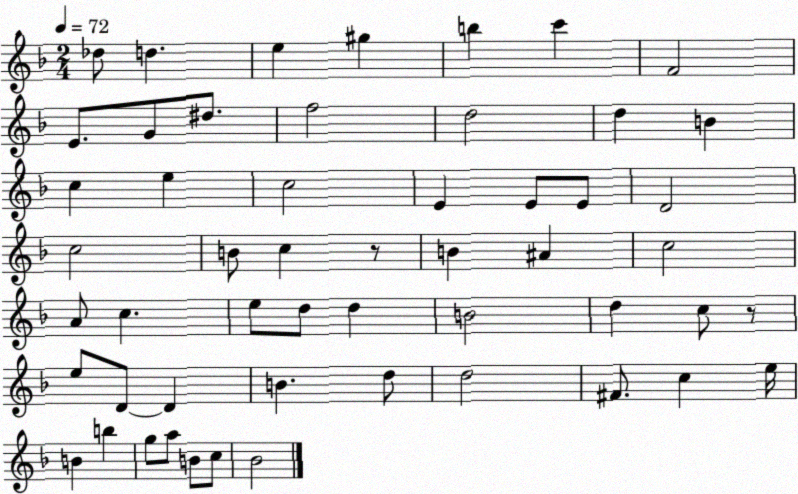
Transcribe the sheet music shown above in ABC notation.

X:1
T:
M:2/4
L:1/8
Q:1/4=72
K:F
_d =d3 | e2 ^g2 | =b2 c'2 | F4 |
E3/2 G ^d3/2 | f4 | d4 | d2 =B2 |
c2 e2 | c4 | E2 E E | D4 |
c4 | =B c2 z | =B2 ^A2 | c4 |
A c3 | e d d2 | =B4 | d2 c z |
e D- D2 | =B3 d | d4 | ^F3/2 c2 e/2 |
=B2 =b2 | g a =B c | B4 |]